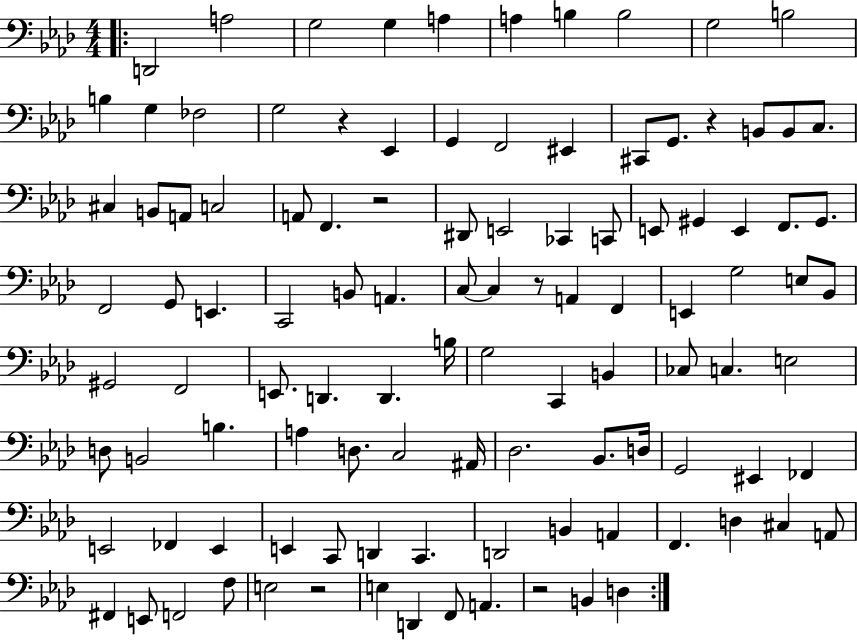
{
  \clef bass
  \numericTimeSignature
  \time 4/4
  \key aes \major
  \repeat volta 2 { \bar ".|:" d,2 a2 | g2 g4 a4 | a4 b4 b2 | g2 b2 | \break b4 g4 fes2 | g2 r4 ees,4 | g,4 f,2 eis,4 | cis,8 g,8. r4 b,8 b,8 c8. | \break cis4 b,8 a,8 c2 | a,8 f,4. r2 | dis,8 e,2 ces,4 c,8 | e,8 gis,4 e,4 f,8. gis,8. | \break f,2 g,8 e,4. | c,2 b,8 a,4. | c8~ c4 r8 a,4 f,4 | e,4 g2 e8 bes,8 | \break gis,2 f,2 | e,8. d,4. d,4. b16 | g2 c,4 b,4 | ces8 c4. e2 | \break d8 b,2 b4. | a4 d8. c2 ais,16 | des2. bes,8. d16 | g,2 eis,4 fes,4 | \break e,2 fes,4 e,4 | e,4 c,8 d,4 c,4. | d,2 b,4 a,4 | f,4. d4 cis4 a,8 | \break fis,4 e,8 f,2 f8 | e2 r2 | e4 d,4 f,8 a,4. | r2 b,4 d4 | \break }
}